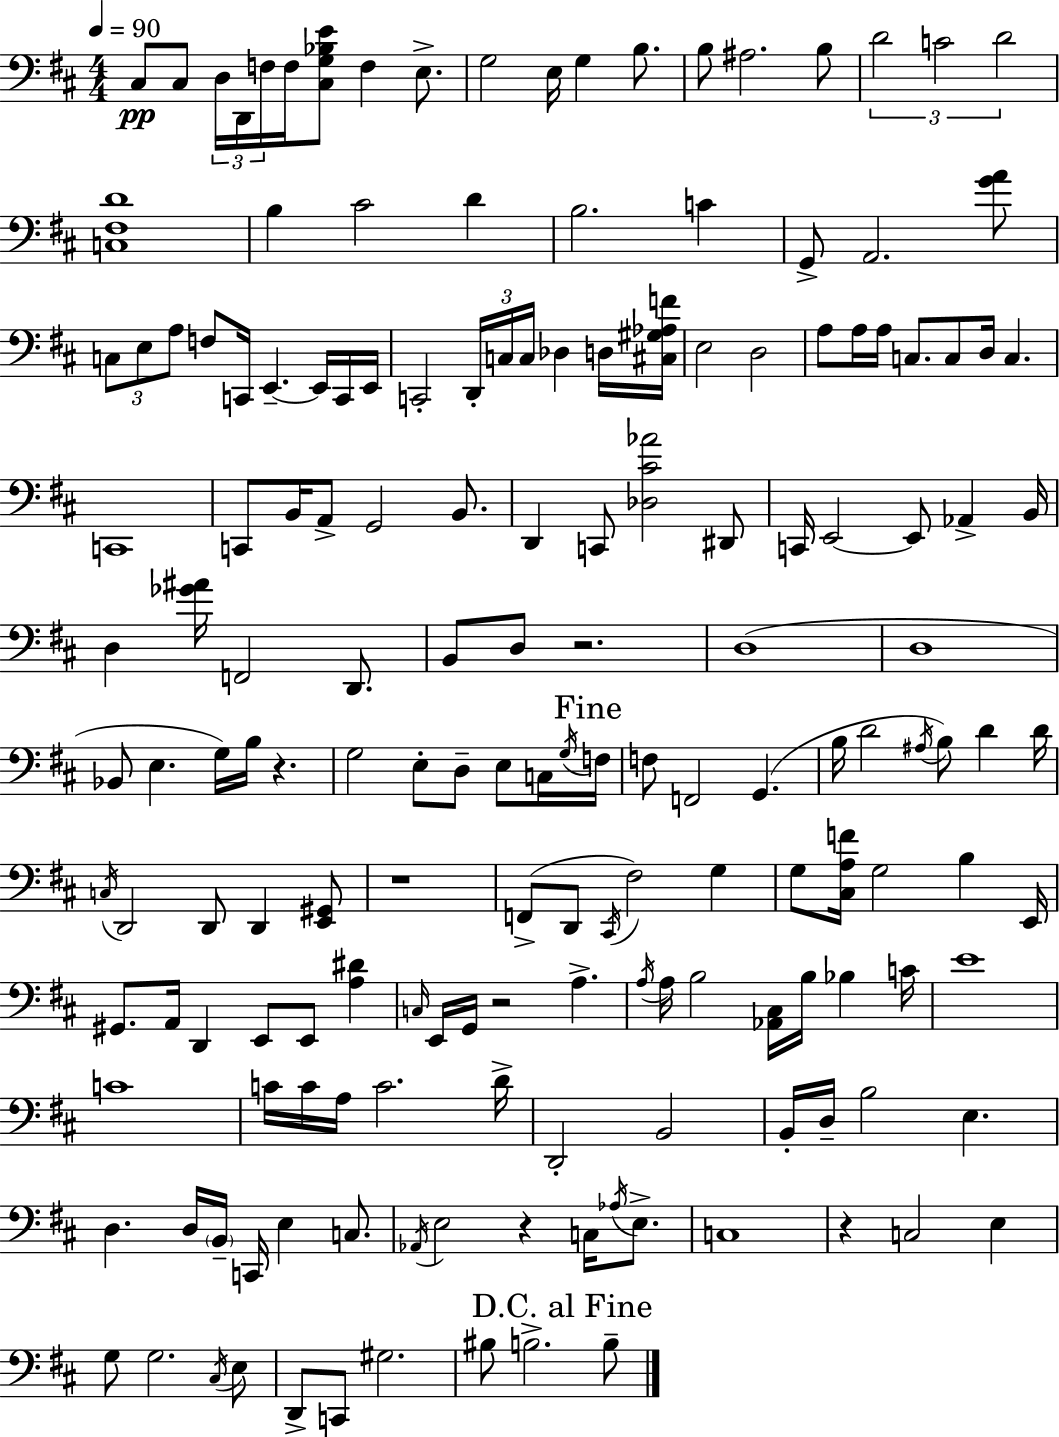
C#3/e C#3/e 3(D3/s D2/s F3/s) F3/s [C#3,G3,Bb3,E4]/e F3/q E3/e. G3/h E3/s G3/q B3/e. B3/e A#3/h. B3/e 3(D4/h C4/h D4/h) [C3,F#3,D4]/w B3/q C#4/h D4/q B3/h. C4/q G2/e A2/h. [G4,A4]/e 3(C3/e E3/e A3/e) F3/e C2/s E2/q. E2/s C2/s E2/s C2/h 3(D2/s C3/s C3/s) Db3/q D3/s [C#3,G#3,Ab3,F4]/s E3/h D3/h A3/e A3/s A3/s C3/e. C3/e D3/s C3/q. C2/w C2/e B2/s A2/e G2/h B2/e. D2/q C2/e [Db3,C#4,Ab4]/h D#2/e C2/s E2/h E2/e Ab2/q B2/s D3/q [Gb4,A#4]/s F2/h D2/e. B2/e D3/e R/h. D3/w D3/w Bb2/e E3/q. G3/s B3/s R/q. G3/h E3/e D3/e E3/e C3/s {G3/s} F3/s F3/e F2/h G2/q. B3/s D4/h {A#3/s} B3/e D4/q D4/s {C3/s} D2/h D2/e D2/q [E2,G#2]/e R/w F2/e D2/e {C#2/s} F#3/h G3/q G3/e [C#3,A3,F4]/s G3/h B3/q E2/s G#2/e. A2/s D2/q E2/e E2/e [A3,D#4]/q {C3/s} E2/s G2/s R/h A3/q. {A3/s} A3/s B3/h [Ab2,C#3]/s B3/s Bb3/q C4/s E4/w C4/w C4/s C4/s A3/s C4/h. D4/s D2/h B2/h B2/s D3/s B3/h E3/q. D3/q. D3/s B2/s C2/s E3/q C3/e. {Ab2/s} E3/h R/q C3/s {Ab3/s} E3/e. C3/w R/q C3/h E3/q G3/e G3/h. {C#3/s} E3/e D2/e C2/e G#3/h. B#3/e B3/h. B3/e